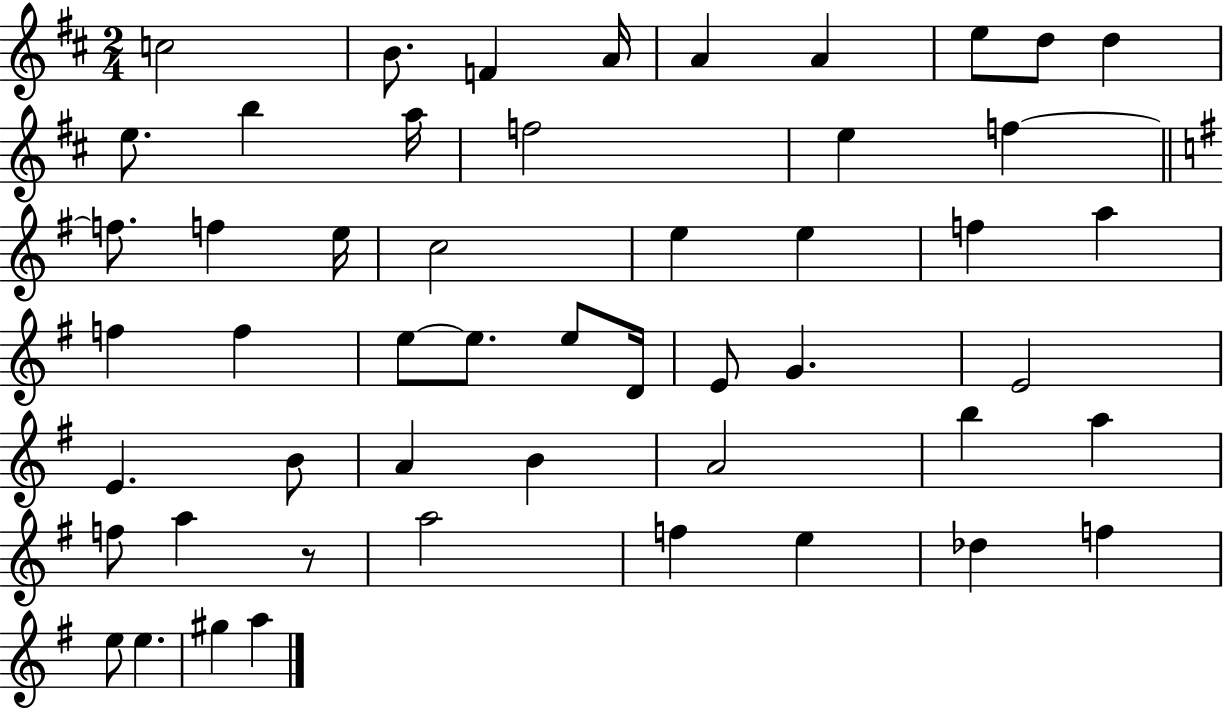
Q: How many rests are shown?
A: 1